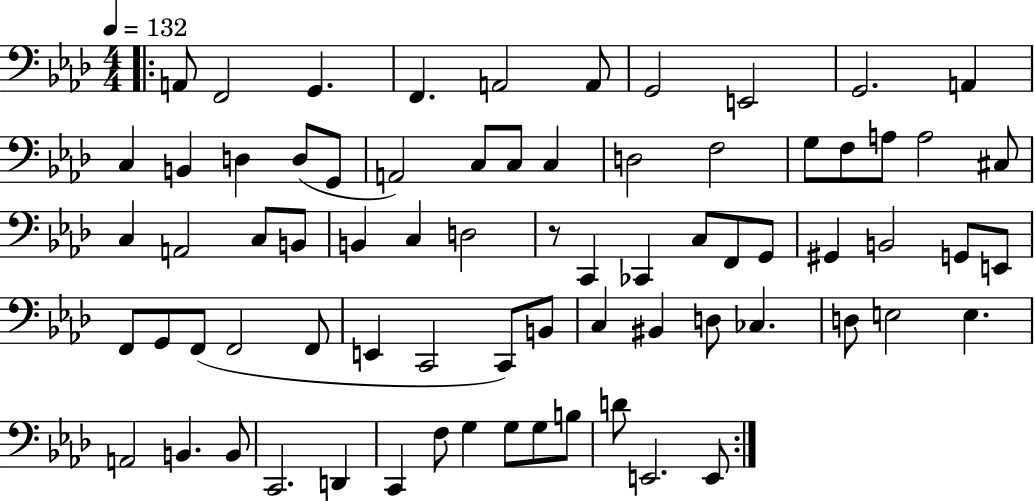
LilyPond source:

{
  \clef bass
  \numericTimeSignature
  \time 4/4
  \key aes \major
  \tempo 4 = 132
  \repeat volta 2 { \bar ".|:" a,8 f,2 g,4. | f,4. a,2 a,8 | g,2 e,2 | g,2. a,4 | \break c4 b,4 d4 d8( g,8 | a,2) c8 c8 c4 | d2 f2 | g8 f8 a8 a2 cis8 | \break c4 a,2 c8 b,8 | b,4 c4 d2 | r8 c,4 ces,4 c8 f,8 g,8 | gis,4 b,2 g,8 e,8 | \break f,8 g,8 f,8( f,2 f,8 | e,4 c,2 c,8) b,8 | c4 bis,4 d8 ces4. | d8 e2 e4. | \break a,2 b,4. b,8 | c,2. d,4 | c,4 f8 g4 g8 g8 b8 | d'8 e,2. e,8 | \break }
}